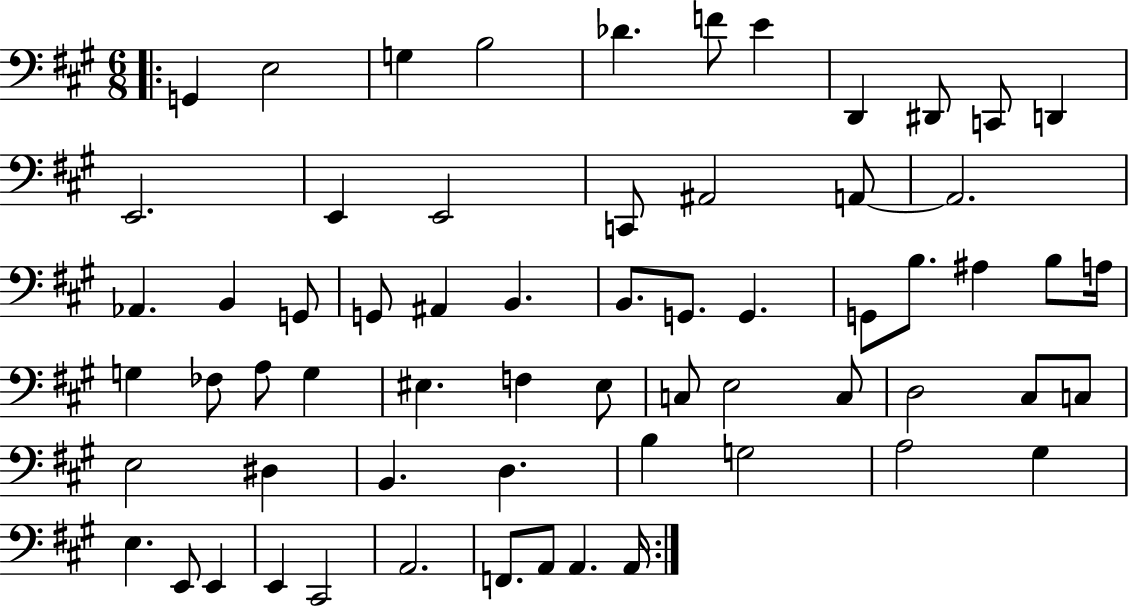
{
  \clef bass
  \numericTimeSignature
  \time 6/8
  \key a \major
  \repeat volta 2 { \bar ".|:" g,4 e2 | g4 b2 | des'4. f'8 e'4 | d,4 dis,8 c,8 d,4 | \break e,2. | e,4 e,2 | c,8 ais,2 a,8~ | a,2. | \break aes,4. b,4 g,8 | g,8 ais,4 b,4. | b,8. g,8. g,4. | g,8 b8. ais4 b8 a16 | \break g4 fes8 a8 g4 | eis4. f4 eis8 | c8 e2 c8 | d2 cis8 c8 | \break e2 dis4 | b,4. d4. | b4 g2 | a2 gis4 | \break e4. e,8 e,4 | e,4 cis,2 | a,2. | f,8. a,8 a,4. a,16 | \break }
}